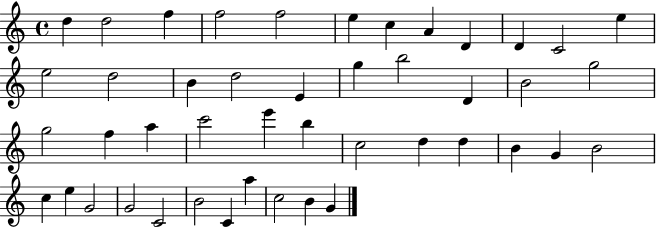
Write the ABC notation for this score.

X:1
T:
M:C
L:1/8
K:C
d2 d4 f2 | f4 f4 | e2 c2 A2 D2 | D2 C4 e2 |
e4 d4 | B2 d4 E2 | g2 b4 D2 | B4 g4 |
g4 f2 a2 | c'4 e'2 b2 | c4 d2 d2 | B2 G2 B4 |
c2 e2 G4 | G4 C4 | B4 C2 a2 | c4 B2 G2 |]